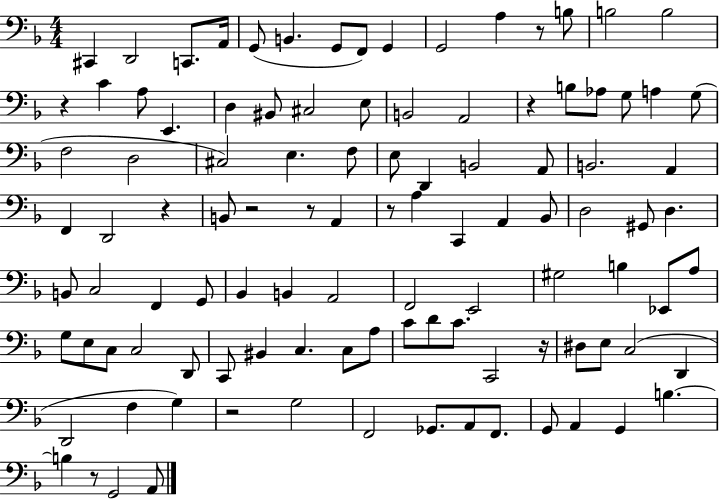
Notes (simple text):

C#2/q D2/h C2/e. A2/s G2/e B2/q. G2/e F2/e G2/q G2/h A3/q R/e B3/e B3/h B3/h R/q C4/q A3/e E2/q. D3/q B#2/e C#3/h E3/e B2/h A2/h R/q B3/e Ab3/e G3/e A3/q G3/e F3/h D3/h C#3/h E3/q. F3/e E3/e D2/q B2/h A2/e B2/h. A2/q F2/q D2/h R/q B2/e R/h R/e A2/q R/e A3/q C2/q A2/q Bb2/e D3/h G#2/e D3/q. B2/e C3/h F2/q G2/e Bb2/q B2/q A2/h F2/h E2/h G#3/h B3/q Eb2/e A3/e G3/e E3/e C3/e C3/h D2/e C2/e B#2/q C3/q. C3/e A3/e C4/e D4/e C4/e. C2/h R/s D#3/e E3/e C3/h D2/q D2/h F3/q G3/q R/h G3/h F2/h Gb2/e. A2/e F2/e. G2/e A2/q G2/q B3/q. B3/q R/e G2/h A2/e